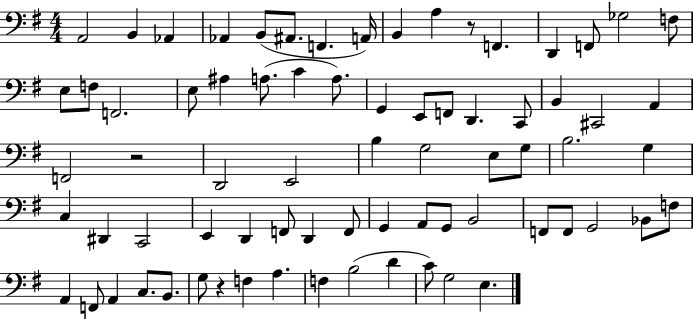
A2/h B2/q Ab2/q Ab2/q B2/e A#2/e. F2/q. A2/s B2/q A3/q R/e F2/q. D2/q F2/e Gb3/h F3/e E3/e F3/e F2/h. E3/e A#3/q A3/e. C4/q A3/e. G2/q E2/e F2/e D2/q. C2/e B2/q C#2/h A2/q F2/h R/h D2/h E2/h B3/q G3/h E3/e G3/e B3/h. G3/q C3/q D#2/q C2/h E2/q D2/q F2/e D2/q F2/e G2/q A2/e G2/e B2/h F2/e F2/e G2/h Bb2/e F3/e A2/q F2/e A2/q C3/e. B2/e. G3/e R/q F3/q A3/q. F3/q B3/h D4/q C4/e G3/h E3/q.